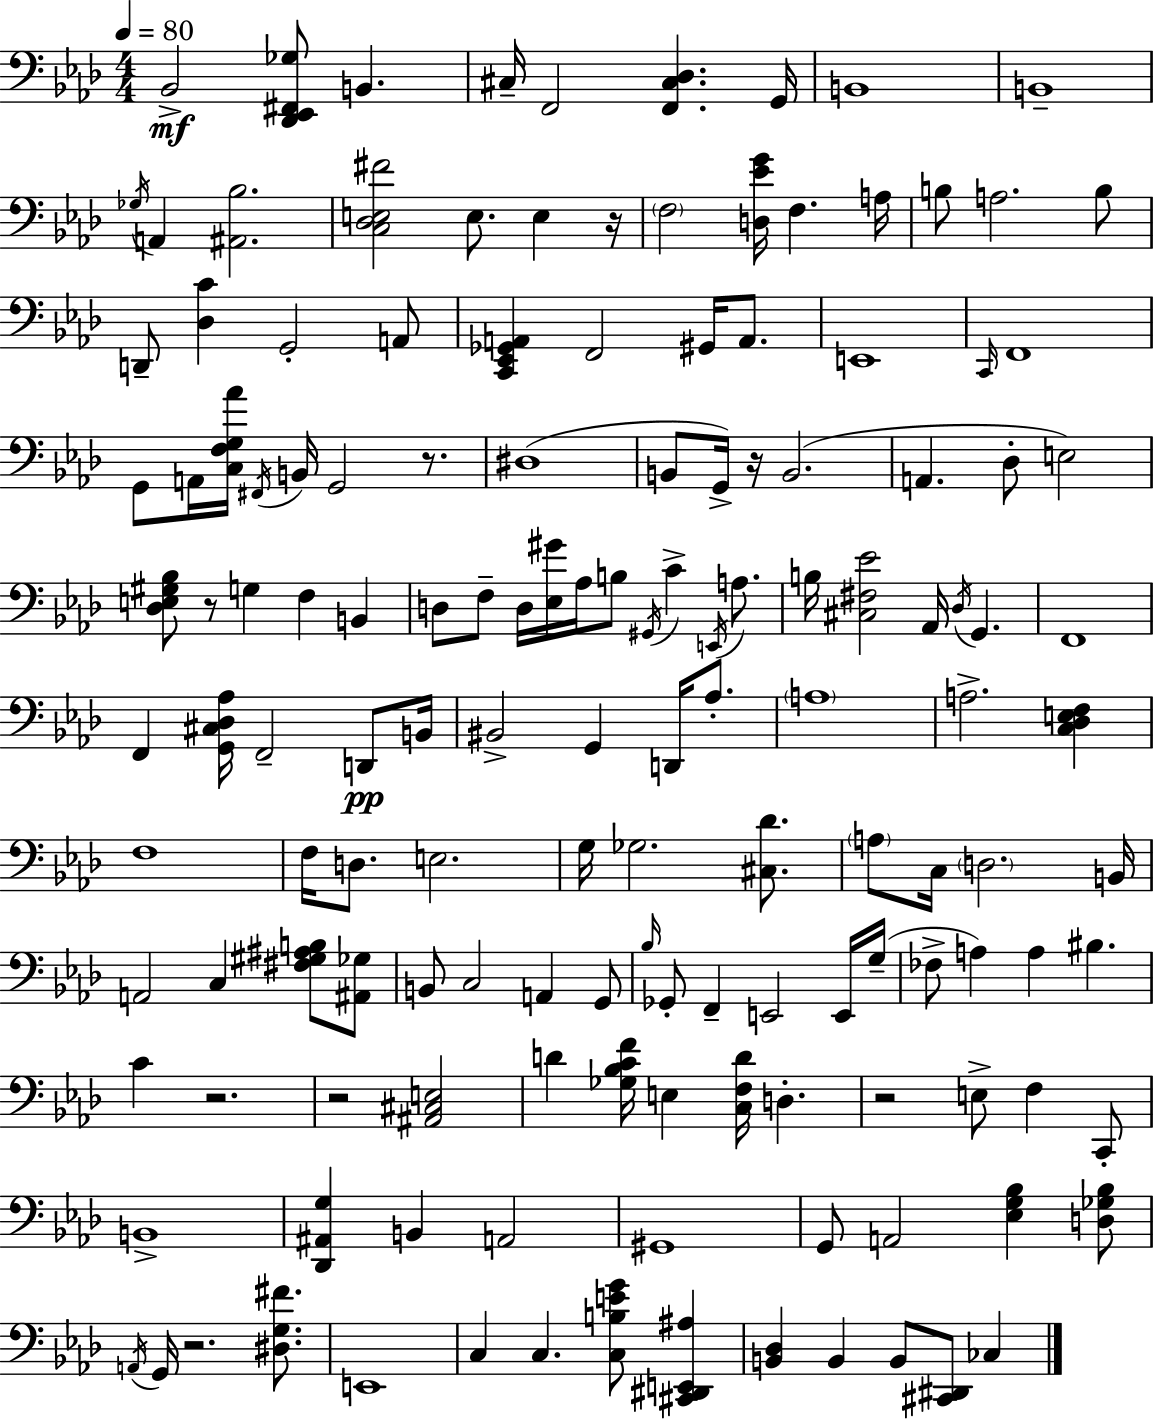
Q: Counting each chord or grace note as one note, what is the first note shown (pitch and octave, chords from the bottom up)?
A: Bb2